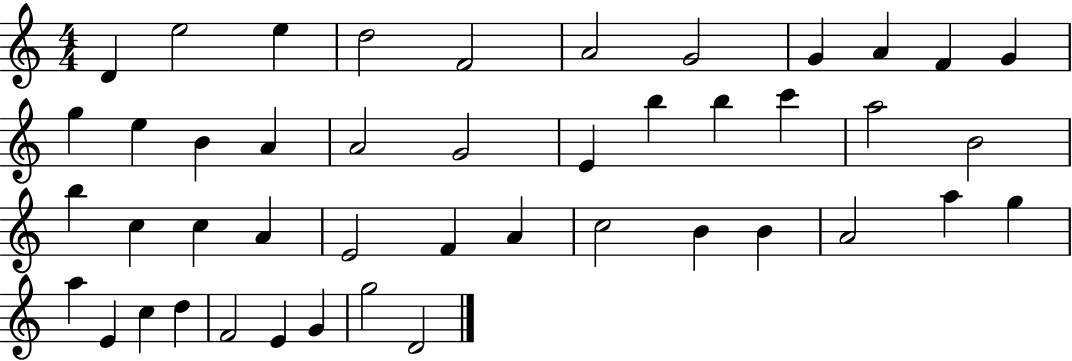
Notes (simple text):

D4/q E5/h E5/q D5/h F4/h A4/h G4/h G4/q A4/q F4/q G4/q G5/q E5/q B4/q A4/q A4/h G4/h E4/q B5/q B5/q C6/q A5/h B4/h B5/q C5/q C5/q A4/q E4/h F4/q A4/q C5/h B4/q B4/q A4/h A5/q G5/q A5/q E4/q C5/q D5/q F4/h E4/q G4/q G5/h D4/h